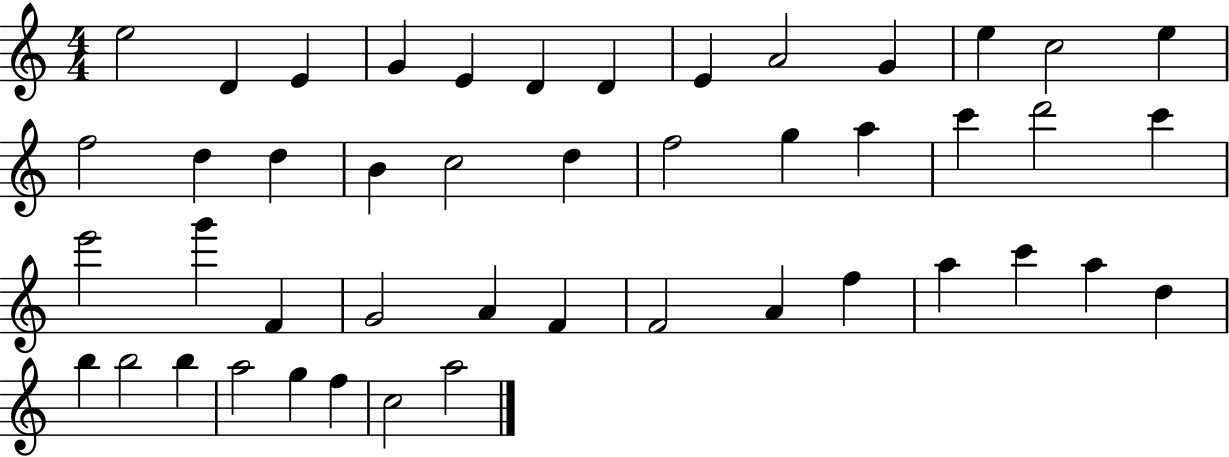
E5/h D4/q E4/q G4/q E4/q D4/q D4/q E4/q A4/h G4/q E5/q C5/h E5/q F5/h D5/q D5/q B4/q C5/h D5/q F5/h G5/q A5/q C6/q D6/h C6/q E6/h G6/q F4/q G4/h A4/q F4/q F4/h A4/q F5/q A5/q C6/q A5/q D5/q B5/q B5/h B5/q A5/h G5/q F5/q C5/h A5/h